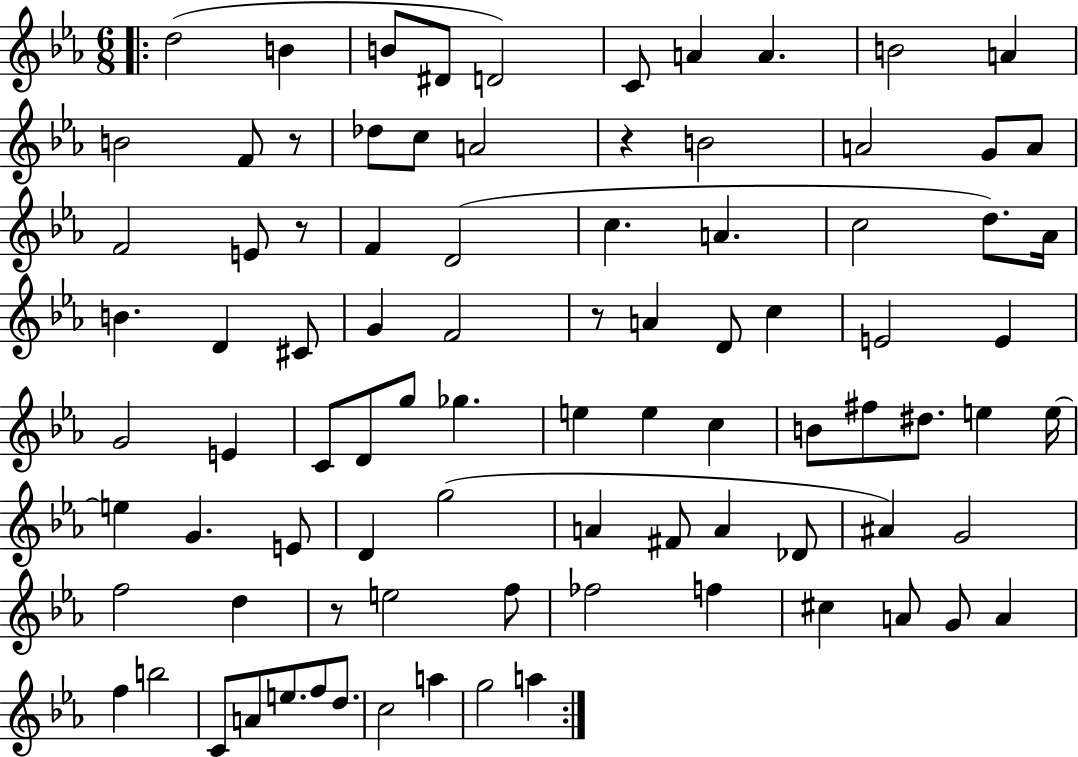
D5/h B4/q B4/e D#4/e D4/h C4/e A4/q A4/q. B4/h A4/q B4/h F4/e R/e Db5/e C5/e A4/h R/q B4/h A4/h G4/e A4/e F4/h E4/e R/e F4/q D4/h C5/q. A4/q. C5/h D5/e. Ab4/s B4/q. D4/q C#4/e G4/q F4/h R/e A4/q D4/e C5/q E4/h E4/q G4/h E4/q C4/e D4/e G5/e Gb5/q. E5/q E5/q C5/q B4/e F#5/e D#5/e. E5/q E5/s E5/q G4/q. E4/e D4/q G5/h A4/q F#4/e A4/q Db4/e A#4/q G4/h F5/h D5/q R/e E5/h F5/e Fb5/h F5/q C#5/q A4/e G4/e A4/q F5/q B5/h C4/e A4/e E5/e. F5/e D5/e. C5/h A5/q G5/h A5/q